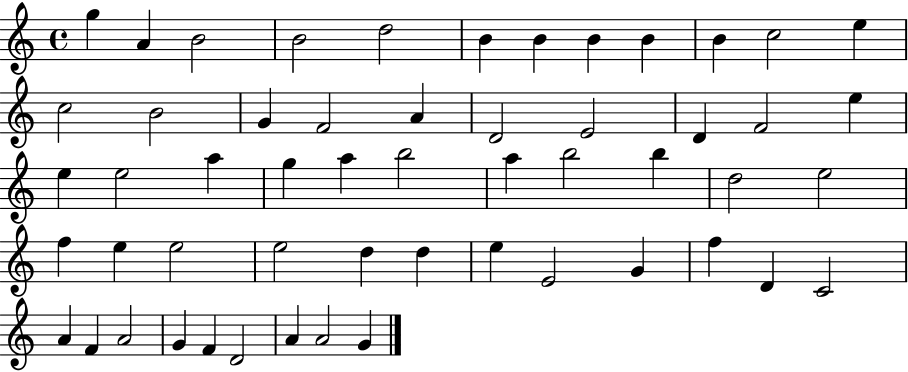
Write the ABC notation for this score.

X:1
T:
M:C
L:1/8
K:C
g2 A2 B4 | B4 d4 | B2 B2 B2 B2 | B2 c4 e2 |
c4 B4 | G2 F4 A2 | D4 E4 | D2 F4 e2 |
e2 e4 a2 | g2 a2 b4 | a2 b4 b2 | d4 e4 |
f2 e2 e4 | e4 d2 d2 | e2 E4 G2 | f2 D2 C4 |
A2 F2 A4 | G2 F2 D4 | A2 A4 G2 |]